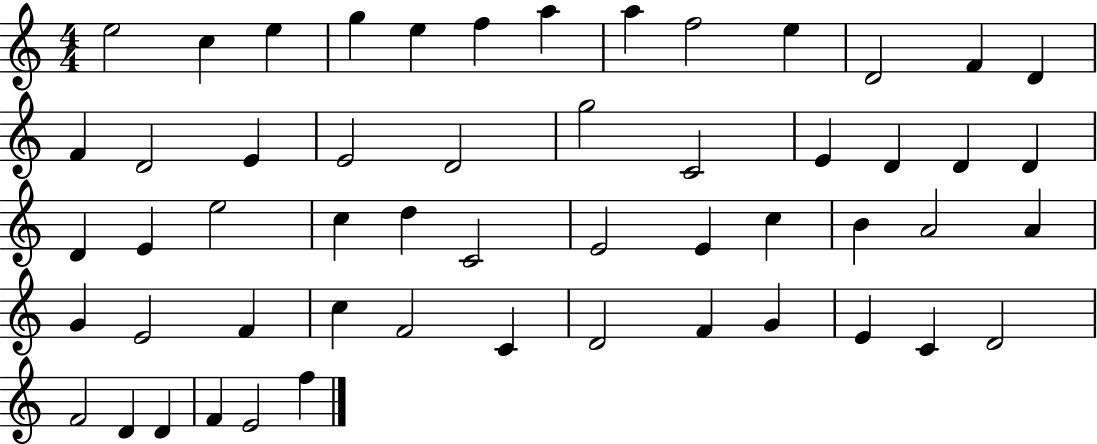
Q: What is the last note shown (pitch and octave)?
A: F5